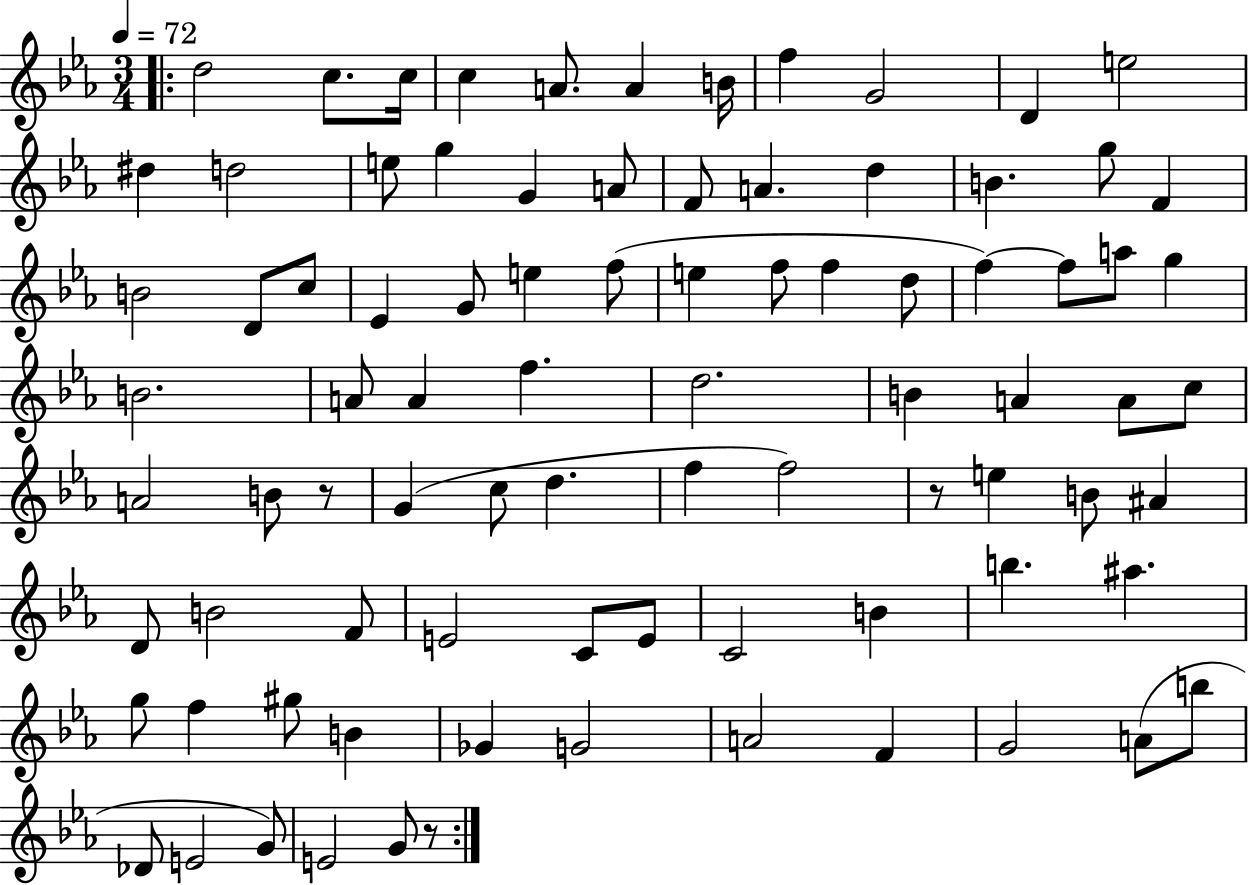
D5/h C5/e. C5/s C5/q A4/e. A4/q B4/s F5/q G4/h D4/q E5/h D#5/q D5/h E5/e G5/q G4/q A4/e F4/e A4/q. D5/q B4/q. G5/e F4/q B4/h D4/e C5/e Eb4/q G4/e E5/q F5/e E5/q F5/e F5/q D5/e F5/q F5/e A5/e G5/q B4/h. A4/e A4/q F5/q. D5/h. B4/q A4/q A4/e C5/e A4/h B4/e R/e G4/q C5/e D5/q. F5/q F5/h R/e E5/q B4/e A#4/q D4/e B4/h F4/e E4/h C4/e E4/e C4/h B4/q B5/q. A#5/q. G5/e F5/q G#5/e B4/q Gb4/q G4/h A4/h F4/q G4/h A4/e B5/e Db4/e E4/h G4/e E4/h G4/e R/e